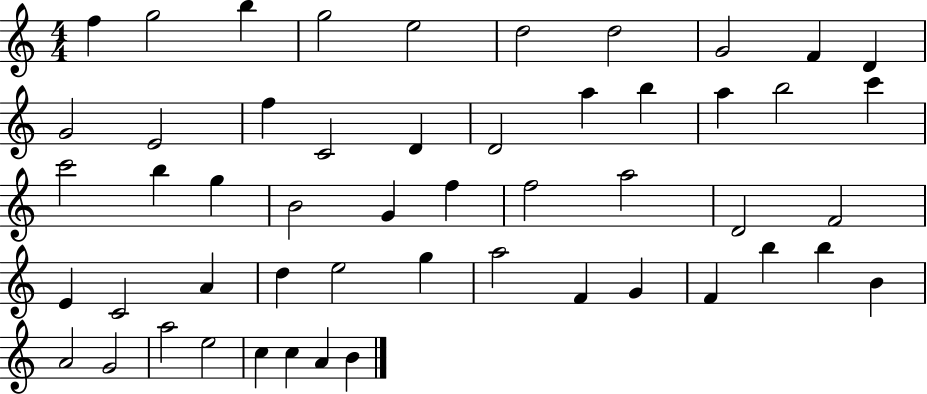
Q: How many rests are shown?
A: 0